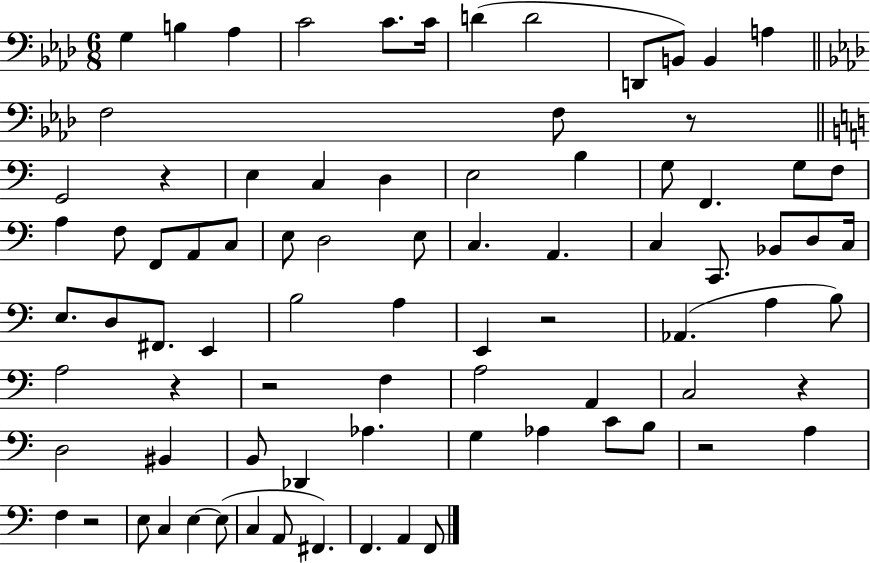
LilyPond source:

{
  \clef bass
  \numericTimeSignature
  \time 6/8
  \key aes \major
  g4 b4 aes4 | c'2 c'8. c'16 | d'4( d'2 | d,8 b,8) b,4 a4 | \break \bar "||" \break \key f \minor f2 f8 r8 | \bar "||" \break \key a \minor g,2 r4 | e4 c4 d4 | e2 b4 | g8 f,4. g8 f8 | \break a4 f8 f,8 a,8 c8 | e8 d2 e8 | c4. a,4. | c4 c,8. bes,8 d8 c16 | \break e8. d8 fis,8. e,4 | b2 a4 | e,4 r2 | aes,4.( a4 b8) | \break a2 r4 | r2 f4 | a2 a,4 | c2 r4 | \break d2 bis,4 | b,8 des,4 aes4. | g4 aes4 c'8 b8 | r2 a4 | \break f4 r2 | e8 c4 e4~ e8( | c4 a,8 fis,4.) | f,4. a,4 f,8 | \break \bar "|."
}